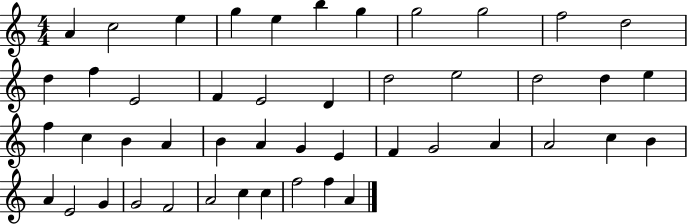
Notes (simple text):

A4/q C5/h E5/q G5/q E5/q B5/q G5/q G5/h G5/h F5/h D5/h D5/q F5/q E4/h F4/q E4/h D4/q D5/h E5/h D5/h D5/q E5/q F5/q C5/q B4/q A4/q B4/q A4/q G4/q E4/q F4/q G4/h A4/q A4/h C5/q B4/q A4/q E4/h G4/q G4/h F4/h A4/h C5/q C5/q F5/h F5/q A4/q